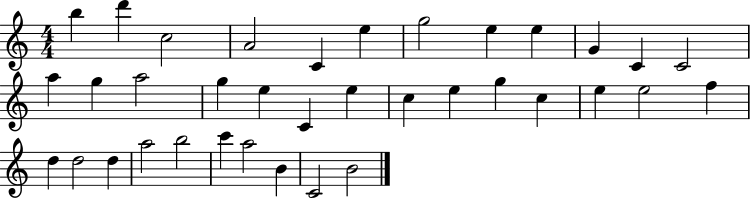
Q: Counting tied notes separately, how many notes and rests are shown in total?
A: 36